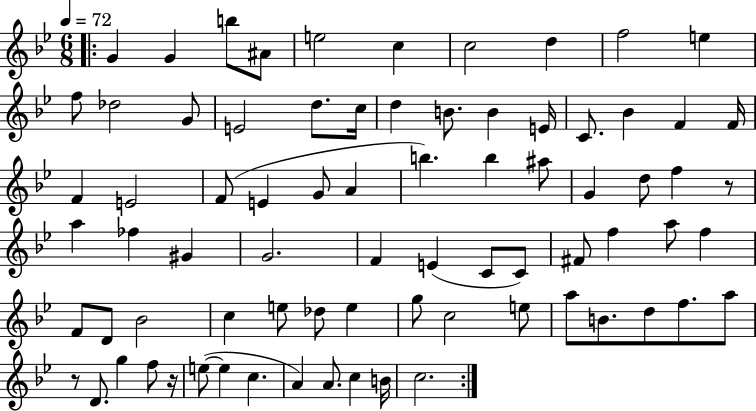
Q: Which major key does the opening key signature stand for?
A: Bb major